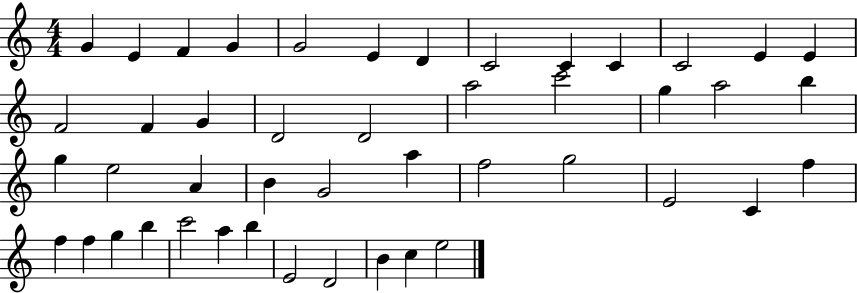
X:1
T:
M:4/4
L:1/8
K:C
G2 E2 F2 G2 | G4 E2 D2 | C4 C2 C2 | C4 E2 E2 |
F4 F2 G2 | D4 D4 | a4 c'4 | g2 a4 b2 |
g2 e4 A2 | B2 G4 a2 | f4 g4 | E4 C2 f2 |
f2 f2 g2 b2 | c'4 a2 b2 | E4 D4 | B2 c2 e4 |]